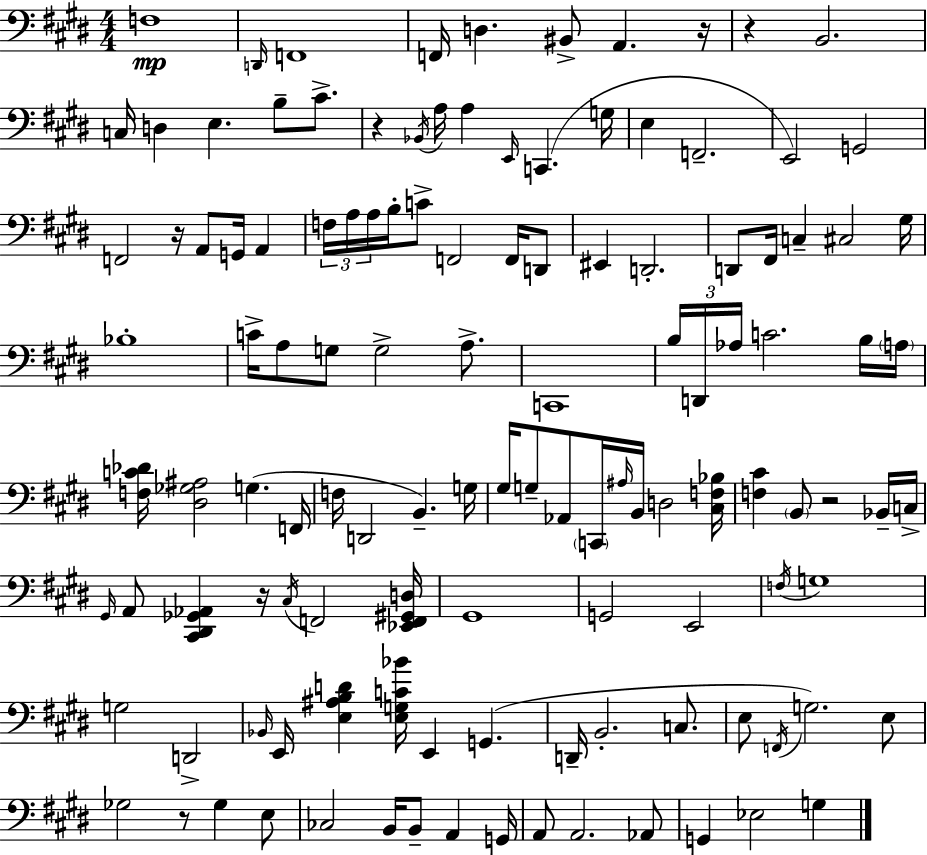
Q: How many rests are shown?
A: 7